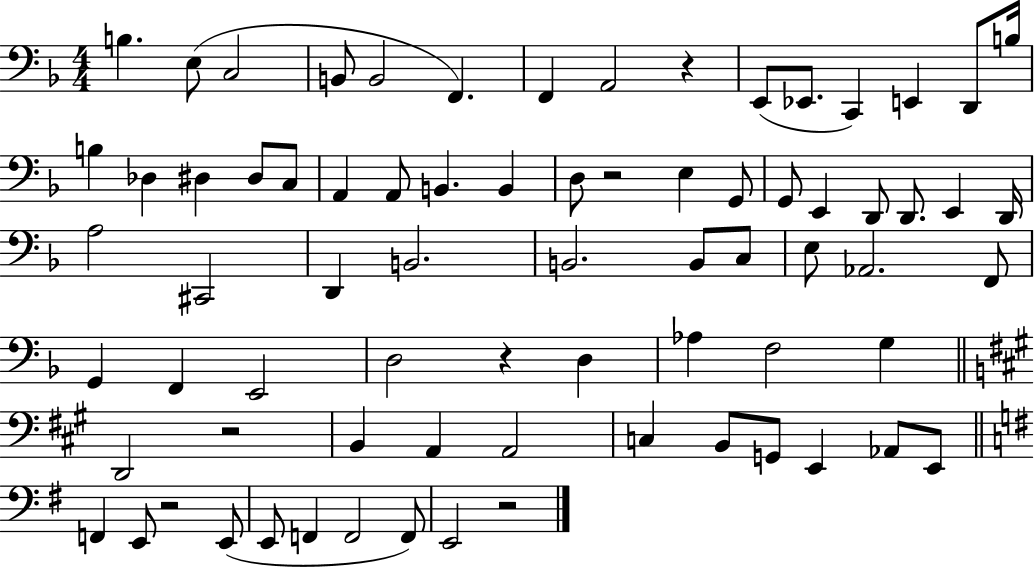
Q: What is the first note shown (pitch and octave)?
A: B3